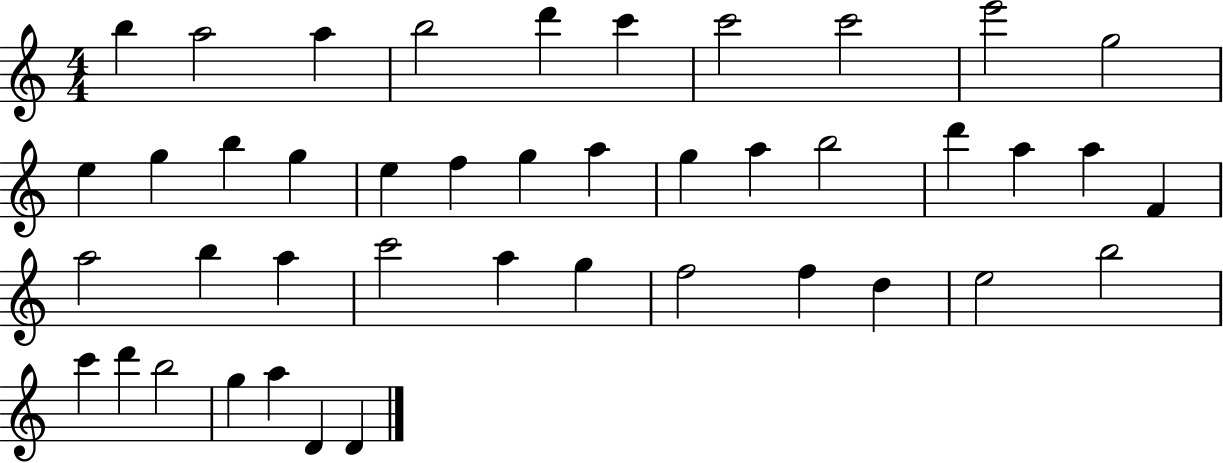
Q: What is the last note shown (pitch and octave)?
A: D4